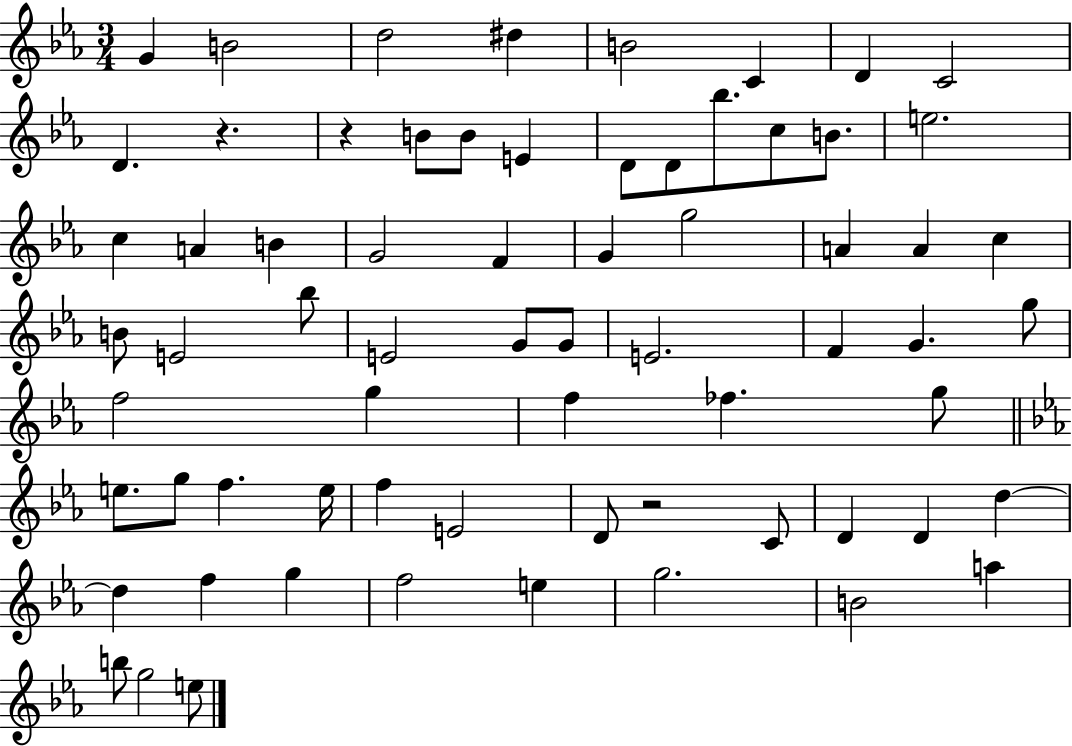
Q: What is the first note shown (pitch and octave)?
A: G4